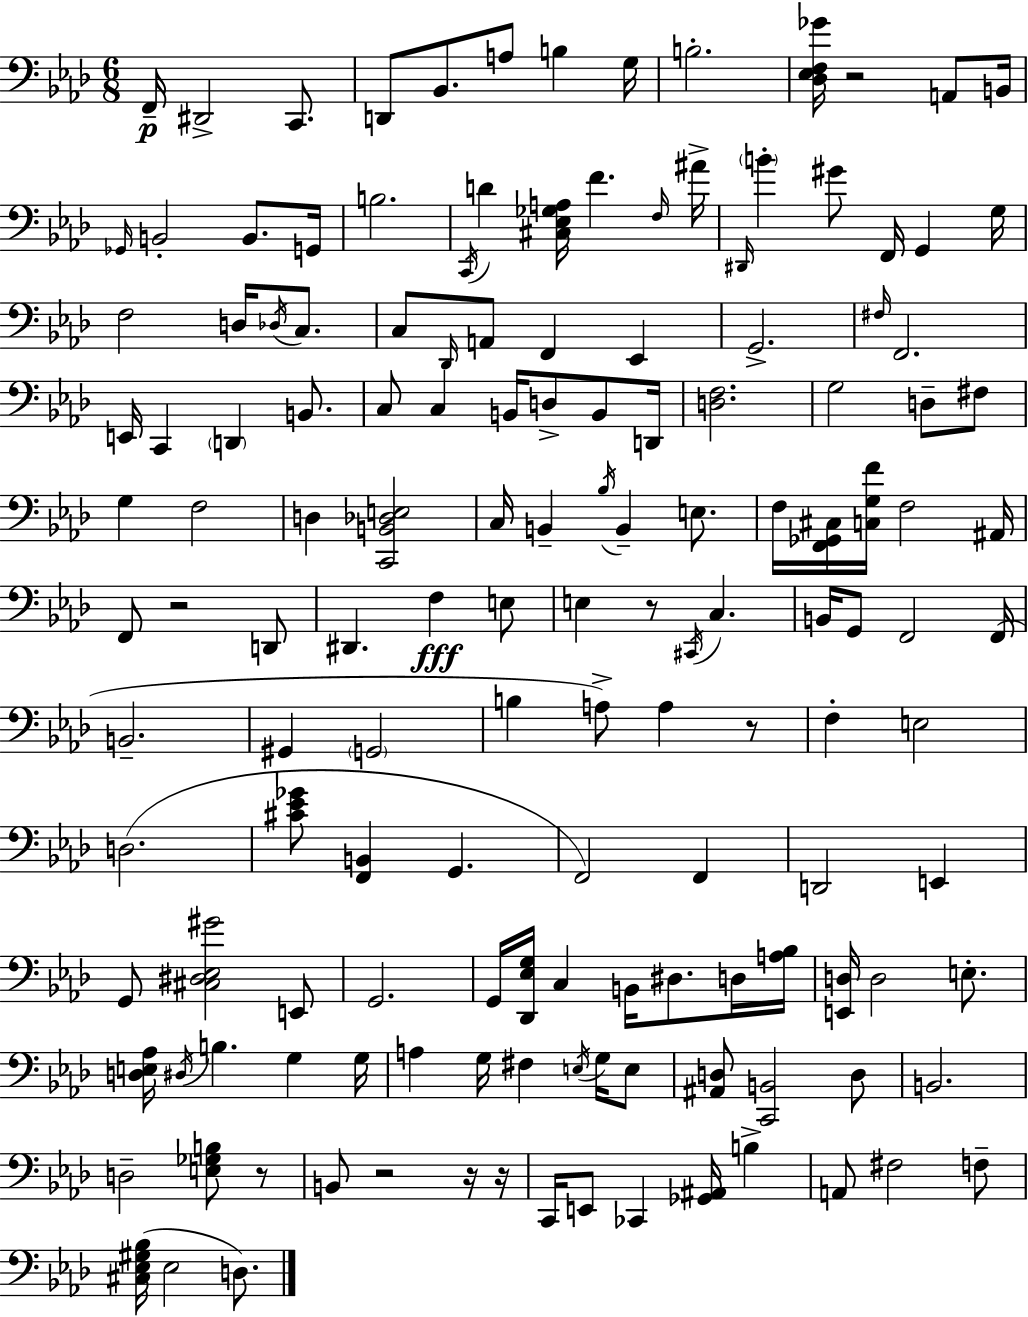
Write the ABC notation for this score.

X:1
T:
M:6/8
L:1/8
K:Fm clef=bass
!p!!tenuto!F,,/2 !accent!^D,,4 C,,3/2 | =D,, B,,3/2 =A, =B,2 G,/2 | .=B,6 | [D,E,F,_G]/2 z4 =A,, =B,,/2 |
{_G,,/2} .=B,,4 =B,,3/2 =G,,/2 | =B,6 | {/C,,/2} =D2 [^C,E,_G,=A,]/2 F3 {F,/2} !accent!^A/2 | {^D,,/2} .=B2 ^G F,,/2 =G,,2 =G,/2 |
F,4 =D,/2 {/_D,/2} C,3/2 | C, {D,,/2} =A,, F,,2 E,,2 | !accent!G,,6 | {^F,/2} =F,,6 |
=E,,/2 C,,2 =D,,2 =B,,3/2 | C, C,2 =B,,/2 !accent!=D, =B,, =D,,/2 | [=D,F,]6 | G,4 !tenuto!=D, ^F, |
G,2 F,4 | =D,2 [C,,=B,,_D,=E,]4 | C,/2 !tenuto!=B,,2 {/_B,/2} !tenuto!=B,,2 =E,3/2 | F,/2 [F,,_G,,^C,]/2 [=C,=G,F]/2 F,4 ^A,,/2 |
F,, z4 =D,, | ^D,,3 !fff!F,2 =E, | =E,2 z {/^C,,/2} =C,3 | =B,,/2 G,, F,,4 (F,,/2 |
!tenuto!=B,,6 | ^G,,2 =G,,4 | =B,2 !accent!=A,) =A,2 z | .F,2 =E,4 |
(=D,6 | [^CE_G] [F,,=B,,]2 =G,,3 | F,,4) F,,2 | =D,,4 =E,,2 |
G,, [^C,^D,E,^G]4 =E,, | G,,6 | G,,/2 [D,,E,G,]/2 C,2 =B,,/2 ^D,3/2 =D,/2 [=A,_B,]/2 | [=E,,=D,]/2 =D,4 .=E,3/2 |
[=D,=E,A,]/2 {/^D,/2} =B,3 G,2 G,/2 | =A,2 G,/2 ^F,2 {/=E,/2} G,/2 =E, | [^A,,=D,] [C,,=B,,]4 =D, | =B,,6 |
!tenuto!=D,4 [=E,_G,=B,] z | =B,, z4 z/2 z/2 | C,,/2 =E,, _C,,2 [_G,,^A,,]/2 !accent!=B,2 | =A,, ^F,4 !tenuto!=F, |
([^C,E,^G,B,]/2 E,4 =D,3/2) |]